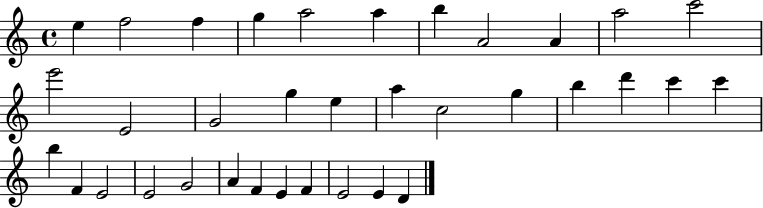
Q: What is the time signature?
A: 4/4